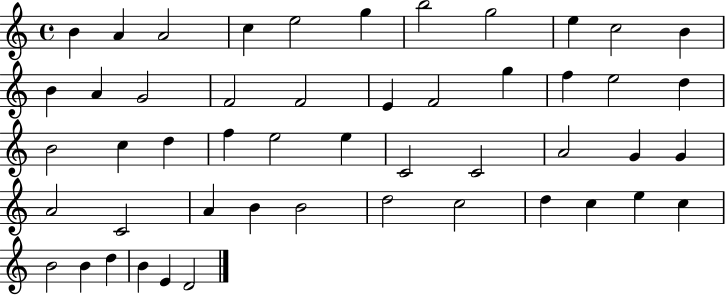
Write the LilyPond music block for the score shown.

{
  \clef treble
  \time 4/4
  \defaultTimeSignature
  \key c \major
  b'4 a'4 a'2 | c''4 e''2 g''4 | b''2 g''2 | e''4 c''2 b'4 | \break b'4 a'4 g'2 | f'2 f'2 | e'4 f'2 g''4 | f''4 e''2 d''4 | \break b'2 c''4 d''4 | f''4 e''2 e''4 | c'2 c'2 | a'2 g'4 g'4 | \break a'2 c'2 | a'4 b'4 b'2 | d''2 c''2 | d''4 c''4 e''4 c''4 | \break b'2 b'4 d''4 | b'4 e'4 d'2 | \bar "|."
}